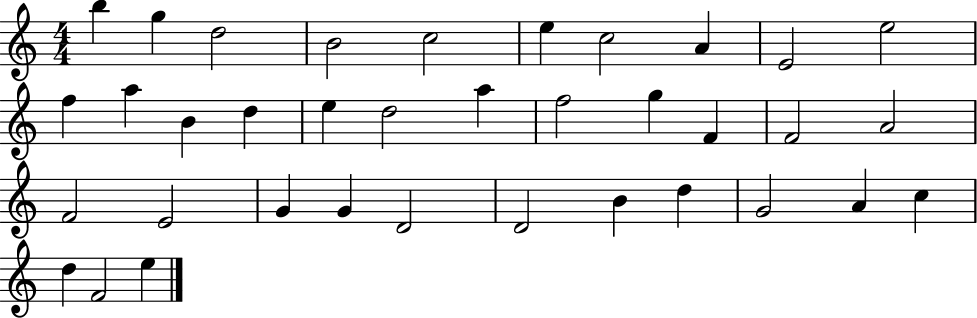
B5/q G5/q D5/h B4/h C5/h E5/q C5/h A4/q E4/h E5/h F5/q A5/q B4/q D5/q E5/q D5/h A5/q F5/h G5/q F4/q F4/h A4/h F4/h E4/h G4/q G4/q D4/h D4/h B4/q D5/q G4/h A4/q C5/q D5/q F4/h E5/q